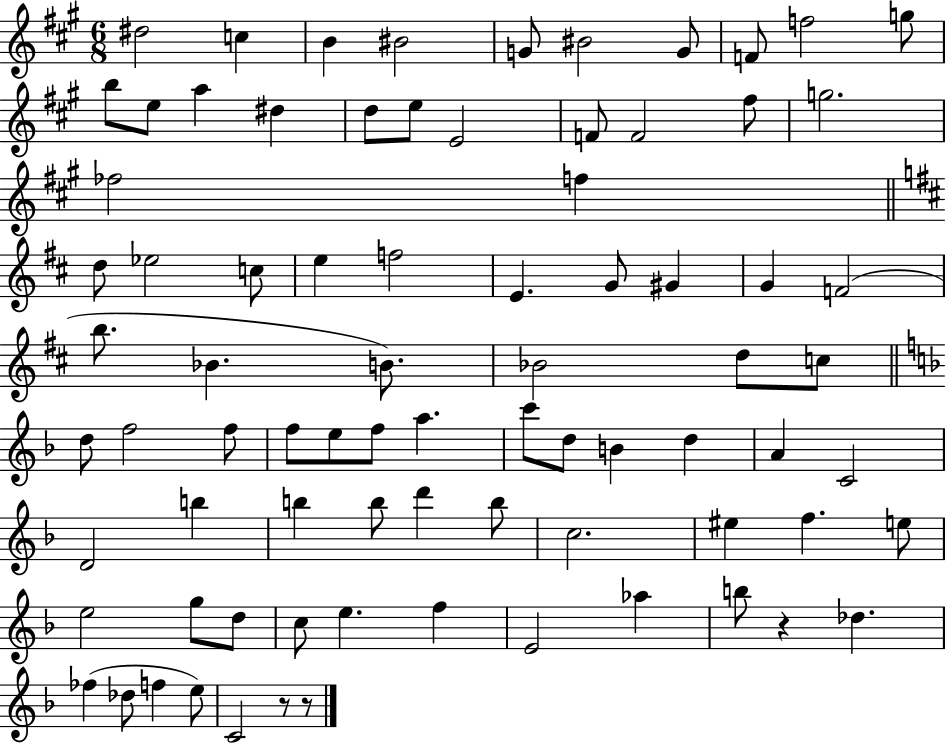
X:1
T:
M:6/8
L:1/8
K:A
^d4 =c2 | B2 ^B4 | =G ^B4 =G | =F =f4 =g |
b e a2 ^d2 | d e E4 | =F =F4 ^f | =g6 |
_f4 =f2 ||
K:Bm
d _e4 =c | e2 =f4 | E3 G ^G2 | G2 (=F4 |
b3/2 _B3 =B3/2) | _B4 d =c ||
K:F
d f4 f | f e f a3 | c' d =B2 d2 | A2 C4 |
D4 =b2 | =b2 =b d'2 =b | c6 | ^e2 f3 =e |
e4 g d | c e3 f2 | E4 _a2 | =b z2 _d3 |
(_f2 _d =f2 e) | C4 z z |]